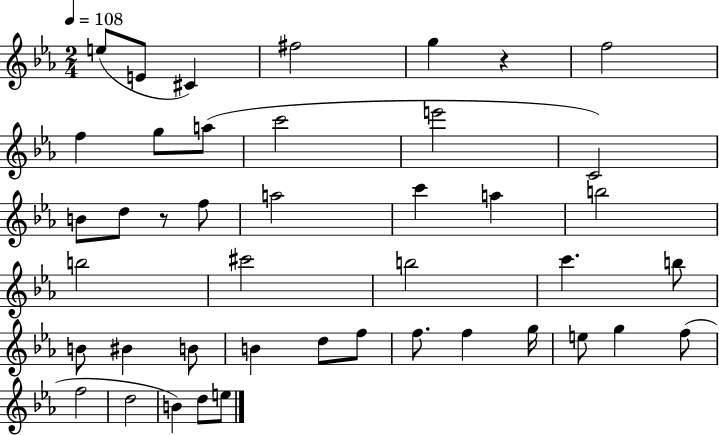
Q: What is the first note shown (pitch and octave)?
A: E5